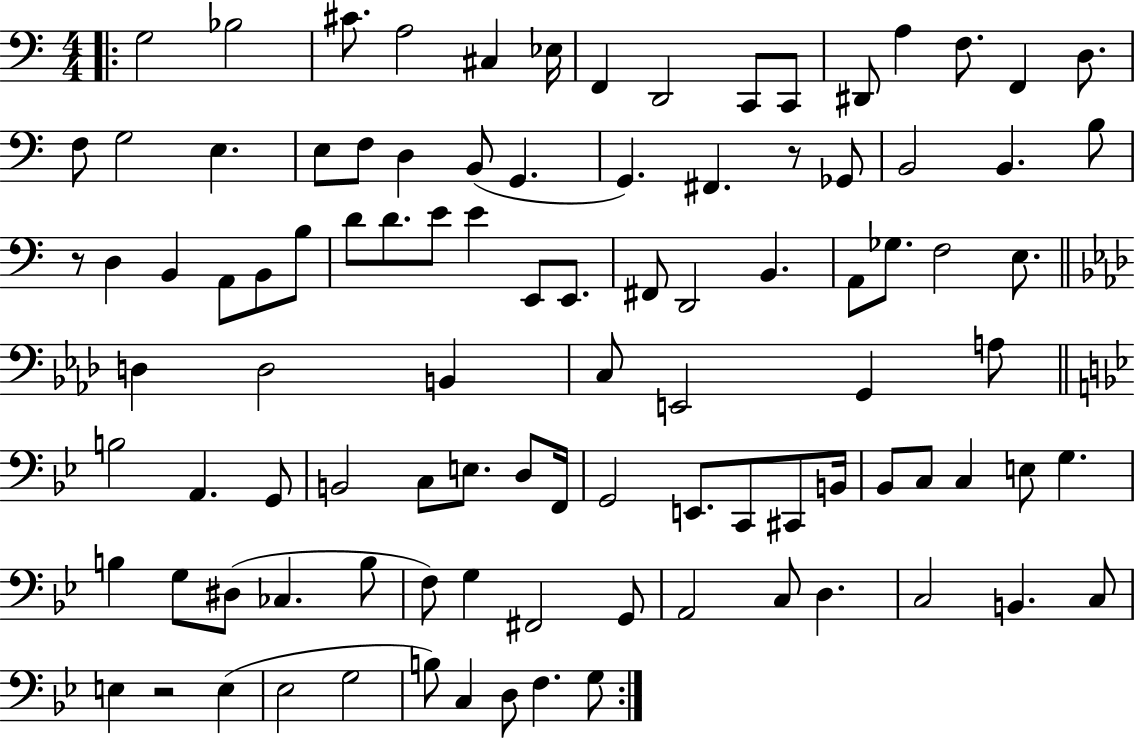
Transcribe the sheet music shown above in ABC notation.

X:1
T:
M:4/4
L:1/8
K:C clef=bass
|: G,4 _B,4 | ^C3/2 A,4 ^C,2 _E,/2 | F,,2 D,,4 C,, C,, | ^D,, A,2 F,3/2 F,,2 =D,3/2 |
F, G,4 E,3 | E, F, D,2 (B,, G,,3 | G,,3) ^F,,3 z _G,, | B,,4 B,,3 B, |
z D,2 B,,2 A,, B,, B, | D D3/2 E E2 E,, E,,3/2 | ^F,, D,,4 B,,3 | A,, _G,3/2 F,4 E,3/2 ||
K:Ab clef=bass
=D,2 =D,4 =B,,2 | C, =E,,4 G,,2 =A, ||
K:Bb clef=bass
=B,4 A,,3 G,, | =B,,4 C, =E,3/2 D, F,,/2 | G,,4 =E,,3/2 C,, ^C,, =B,,/2 | B,, C, C,2 =E, G,3 |
=B,2 G, (^D, _C,3 =B, | F,) G,2 ^F,,4 G,, | A,,4 C, D,3 | C,4 =B,,3 C, |
=E,2 z4 (=E,2 | E,4 G,4 | =B,) C,2 D, F,3 G, :|